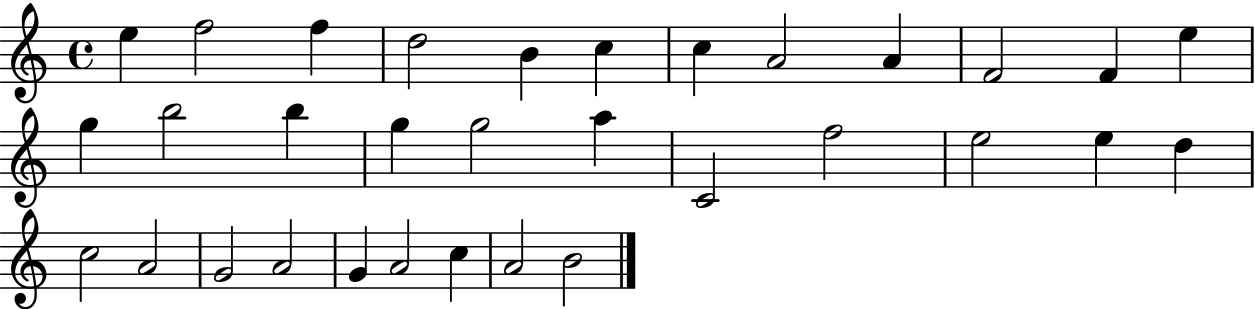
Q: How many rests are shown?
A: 0